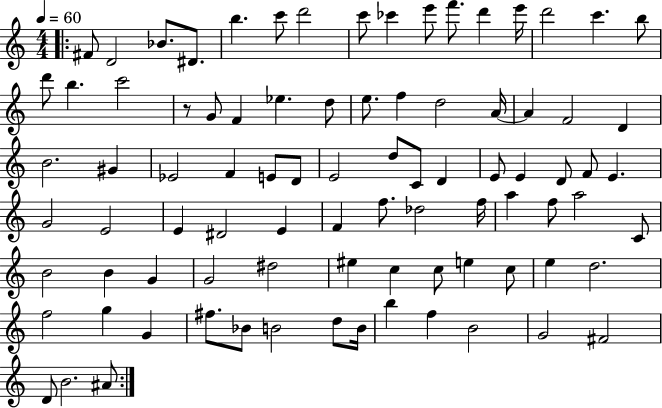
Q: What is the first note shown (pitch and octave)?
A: F#4